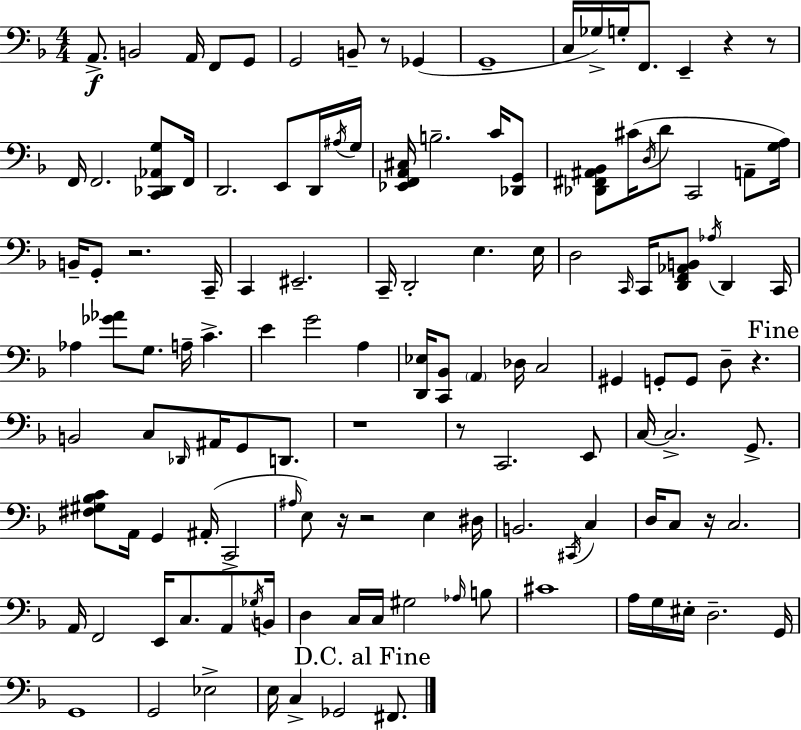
{
  \clef bass
  \numericTimeSignature
  \time 4/4
  \key f \major
  a,8.->\f b,2 a,16 f,8 g,8 | g,2 b,8-- r8 ges,4( | g,1-- | c16 ges16->) g16-. f,8. e,4-- r4 r8 | \break f,16 f,2. <c, des, aes, g>8 f,16 | d,2. e,8 d,16 \acciaccatura { ais16 } g16 | <ees, f, a, cis>16 b2.-- c'16 <des, g,>8 | <des, fis, ais, bes,>8 cis'16( \acciaccatura { d16 } d'8 c,2 a,8-- <g a>16) | \break b,16-- g,8-. r2. c,16-- | c,4 eis,2.-- | c,16-- d,2-. e4. e16 | d2 \grace { c,16 } c,16 <d, f, aes, b,>8 \acciaccatura { aes16 } d,4 c,16 | \break aes4 <ges' aes'>8 g8. a16-- c'4.-> | e'4 g'2 a4 | <d, ees>16 <c, bes,>8 \parenthesize a,4 des16 c2 | gis,4 g,8-. g,8 d8-- r4. | \break \once \override Score.RehearsalMark.break-visibility = #begin-of-line-invisible \once \override Score.RehearsalMark.self-alignment-X = #RIGHT \mark "Fine" b,2 c8 \grace { des,16 } ais,16 g,8 d,8. | r1 | r8 c,2. e,8 | c16~ c2.-> g,8.-> | \break <fis gis bes c'>8 a,16 g,4 ais,16-.( c,2-> | \grace { ais16 }) e8 r16 r2 e4 dis16 | b,2. \acciaccatura { cis,16 } c4 | d16 c8 r16 c2. | \break a,16 f,2 e,16 c8. a,8 \acciaccatura { ges16 } b,16 | d4 c16 c16 gis2 \grace { aes16 } b8 | cis'1 | a16 g16 eis16-. d2.-- g,16 | \break g,1 | g,2 ees2-> | e16 c4-> ges,2 fis,8. | \once \override Score.RehearsalMark.break-visibility = #begin-of-line-invisible \once \override Score.RehearsalMark.self-alignment-X = #RIGHT \mark "D.C. al Fine" \bar "|."
}